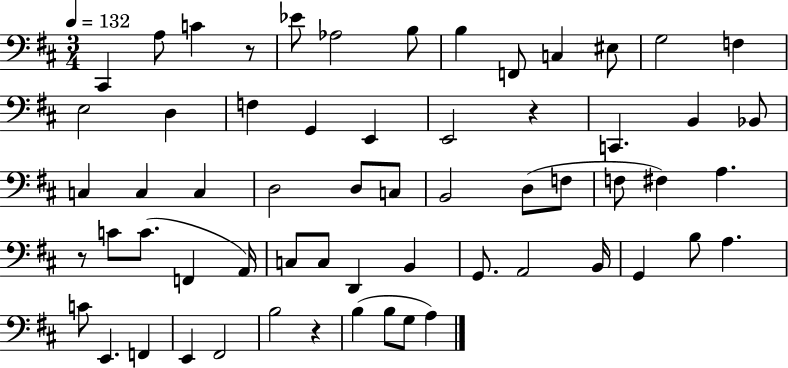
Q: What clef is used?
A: bass